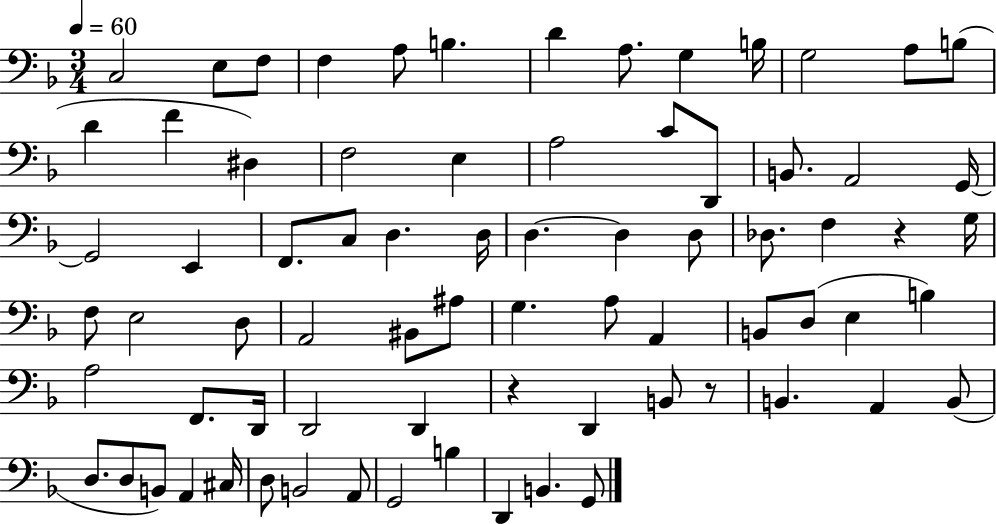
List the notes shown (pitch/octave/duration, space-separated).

C3/h E3/e F3/e F3/q A3/e B3/q. D4/q A3/e. G3/q B3/s G3/h A3/e B3/e D4/q F4/q D#3/q F3/h E3/q A3/h C4/e D2/e B2/e. A2/h G2/s G2/h E2/q F2/e. C3/e D3/q. D3/s D3/q. D3/q D3/e Db3/e. F3/q R/q G3/s F3/e E3/h D3/e A2/h B#2/e A#3/e G3/q. A3/e A2/q B2/e D3/e E3/q B3/q A3/h F2/e. D2/s D2/h D2/q R/q D2/q B2/e R/e B2/q. A2/q B2/e D3/e. D3/e B2/e A2/q C#3/s D3/e B2/h A2/e G2/h B3/q D2/q B2/q. G2/e